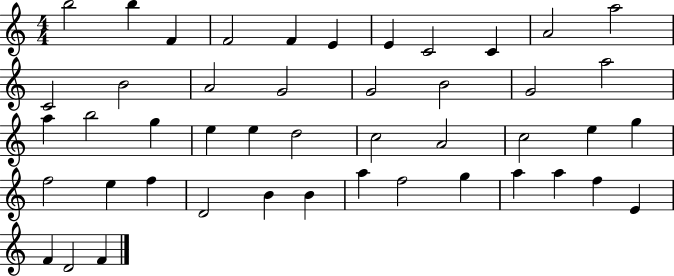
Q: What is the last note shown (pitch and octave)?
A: F4